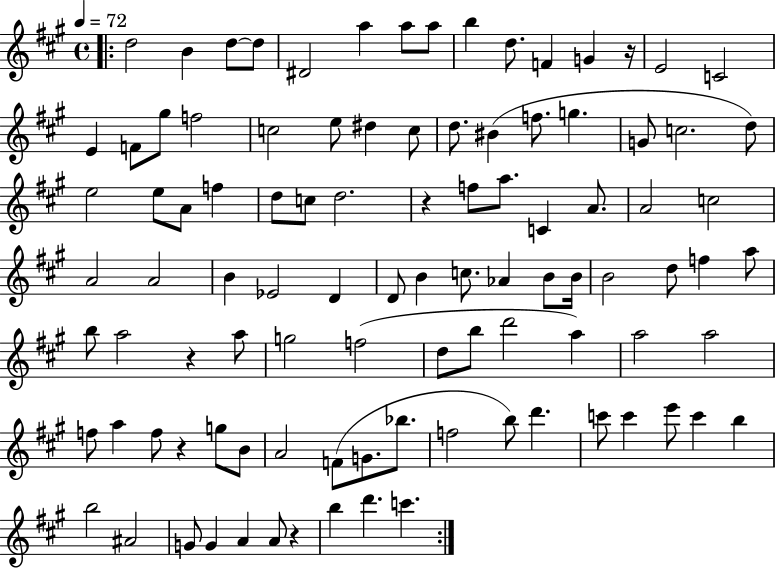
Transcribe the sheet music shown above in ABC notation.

X:1
T:
M:C
L:1/8
Q:1/4=72
K:A
|: d4 B2 d- d | ^D4 a2 a a | b2 d3/2 =F2 =G2 z/2 | E4 =C4 |
E2 =F g =f4 | =c4 e ^d2 =c | d3/2 (^B2 =f3/2 =g3 | =G =c6 d) |
e4 e A =f2 | d =c d6 | z2 =f a3/2 =C2 A3/2 | A4 =c4 |
A4 A4 | B2 _E4 D2 | D B2 =c3/2 _A2 B B/2 | B4 d =f2 a |
b a4 z2 a | =g4 (=f4 | d b d'4 a2) | a4 a4 |
=f a2 =f z2 =g B | A4 (=F =G3/2 _b3/2 | =f4 b) d'3 | =c' =c'2 e' =c'2 b2 |
b4 ^A4 | =G =G2 A2 A z2 | b2 d'3 =c'3 :|